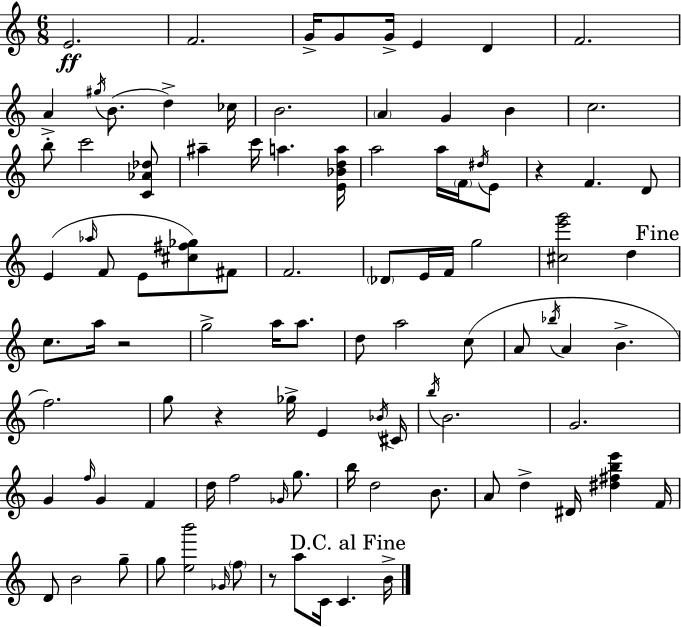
E4/h. F4/h. G4/s G4/e G4/s E4/q D4/q F4/h. A4/q {G#5/s} B4/e. D5/q Cb5/s B4/h. A4/q G4/q B4/q C5/h. B5/e C6/h [C4,Ab4,Db5]/e A#5/q C6/s A5/q. [E4,Bb4,D5,A5]/s A5/h A5/s F4/s {D#5/s} E4/e R/q F4/q. D4/e E4/q {Ab5/s} F4/e E4/e [C#5,F#5,Gb5]/e F#4/e F4/h. Db4/e E4/s F4/s G5/h [C#5,E6,G6]/h D5/q C5/e. A5/s R/h G5/h A5/s A5/e. D5/e A5/h C5/e A4/e {Bb5/s} A4/q B4/q. F5/h. G5/e R/q Gb5/s E4/q {Bb4/s} C#4/s {B5/s} B4/h. G4/h. G4/q {F5/s} G4/q F4/q D5/s F5/h {Gb4/s} G5/e. B5/s D5/h B4/e. A4/e D5/q D#4/s [D#5,F#5,B5,E6]/q F4/s D4/e B4/h G5/e G5/e [E5,B6]/h {Gb4/s} F5/e R/e A5/e C4/s C4/q. B4/s